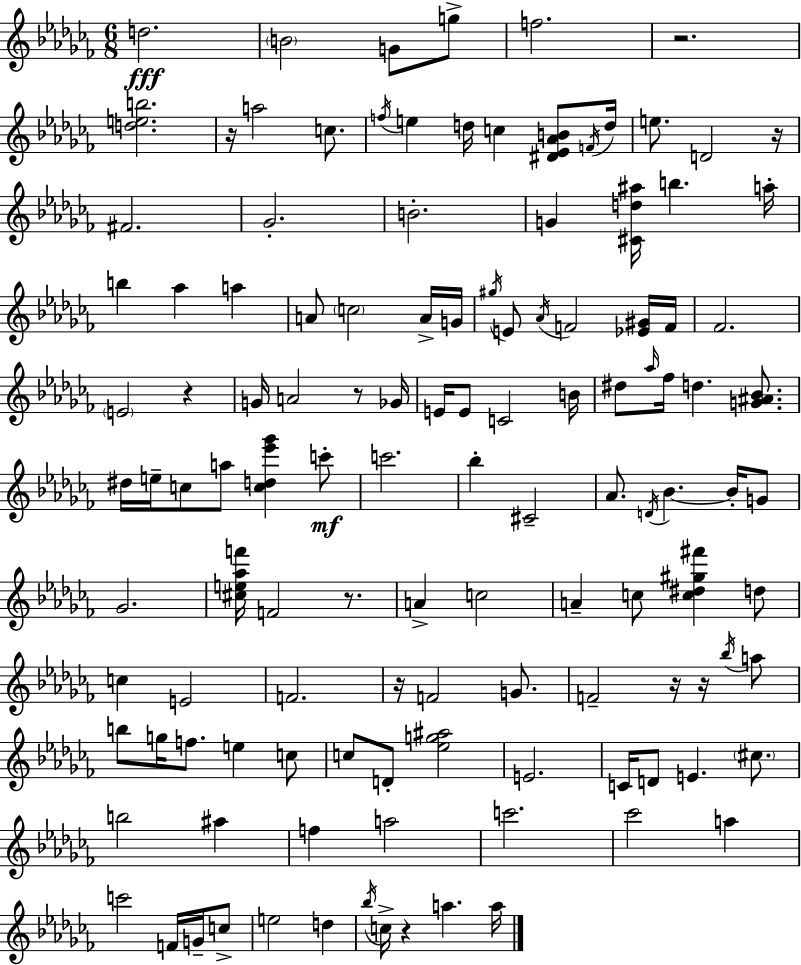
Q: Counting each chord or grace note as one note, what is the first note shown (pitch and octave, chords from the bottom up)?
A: D5